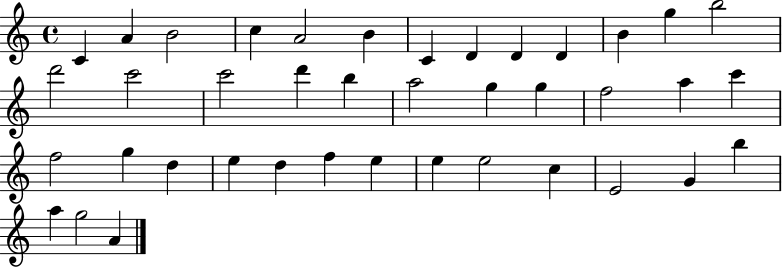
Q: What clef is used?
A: treble